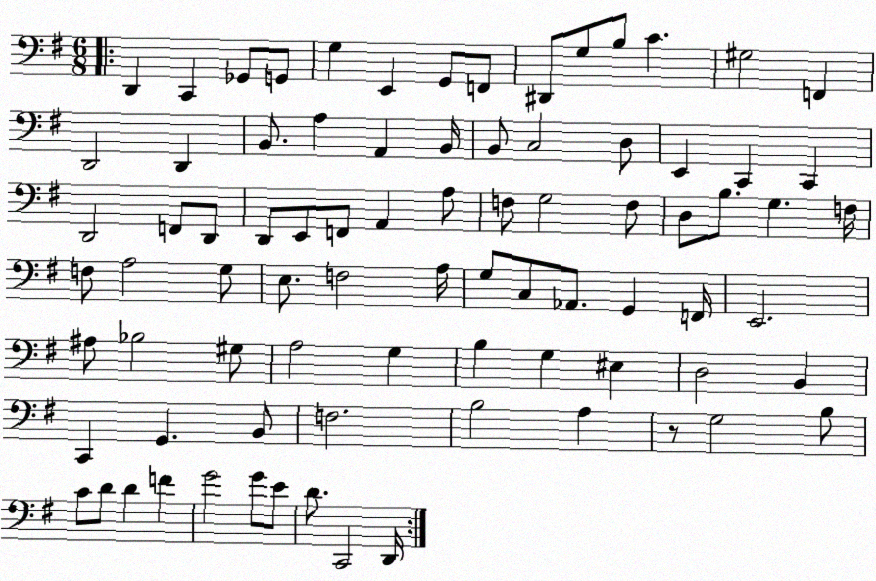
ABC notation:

X:1
T:
M:6/8
L:1/8
K:G clef=bass
|: D,,2 C,,2 _G,, =G,, | G,2 E,,2 G,, =F,, | ^D,, G, B, C3 | ^G,4 =F,,2 |
D,,4 D,,2 | B,,3/2 A,2 A,,2 B,,/2 | B,, C,4 D, | E,,2 C,,2 C,,2 |
D,,4 =F,, D,, | D,, E,, =F,, A,,2 A, | =F, G,4 =F, | D, B,3/2 G,3 =F,/2 |
=F, A,4 G, | E,3/2 =F,4 A,/2 | G, C, _A,,3/2 G,,2 =F,,/2 | E,,6 |
^A, _B,4 ^G, | A,4 G,2 | B,2 G,2 ^E,2 | D,4 B,,2 |
C,,2 G,,3 B,, | =F,6 | B,4 A,2 | z G,4 B, |
C D D2 =F2 | G4 G E | D3/2 C,,4 D,,/2 :|